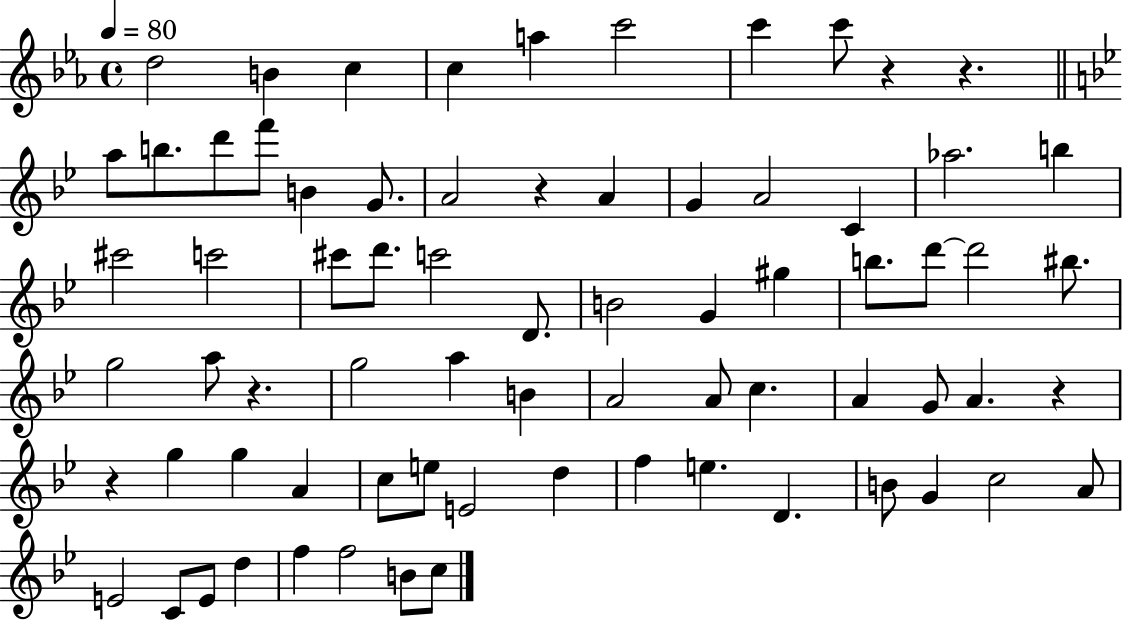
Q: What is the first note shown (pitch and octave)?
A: D5